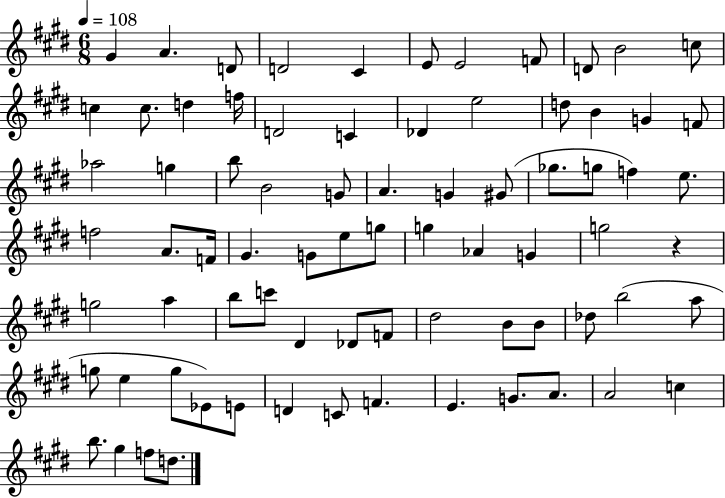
G#4/q A4/q. D4/e D4/h C#4/q E4/e E4/h F4/e D4/e B4/h C5/e C5/q C5/e. D5/q F5/s D4/h C4/q Db4/q E5/h D5/e B4/q G4/q F4/e Ab5/h G5/q B5/e B4/h G4/e A4/q. G4/q G#4/e Gb5/e. G5/e F5/q E5/e. F5/h A4/e. F4/s G#4/q. G4/e E5/e G5/e G5/q Ab4/q G4/q G5/h R/q G5/h A5/q B5/e C6/e D#4/q Db4/e F4/e D#5/h B4/e B4/e Db5/e B5/h A5/e G5/e E5/q G5/e Eb4/e E4/e D4/q C4/e F4/q. E4/q. G4/e. A4/e. A4/h C5/q B5/e. G#5/q F5/e D5/e.